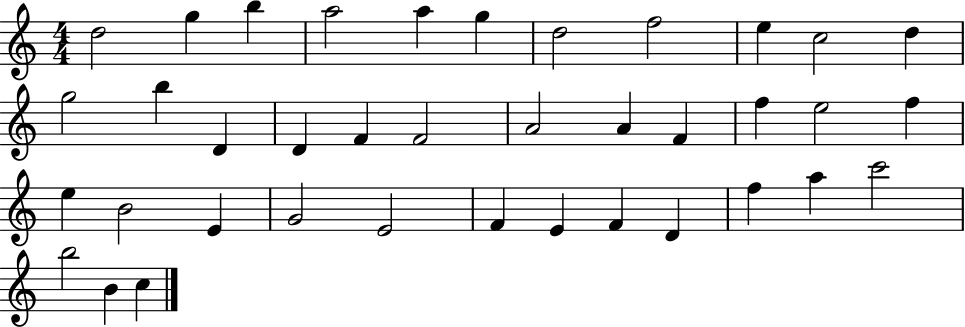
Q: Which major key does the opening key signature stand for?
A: C major